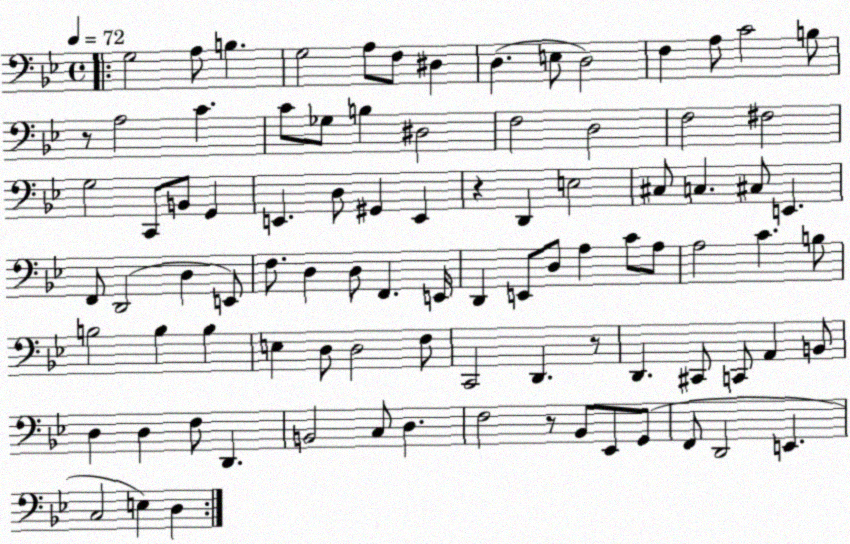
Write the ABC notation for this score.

X:1
T:
M:C
L:1/8
Q:1/4=72
K:Bb clef=bass
|: G,4 A, =B,3 | G,4 A, F, ^D,2 | (D,3 =E, D,4) | F,2 A, C4 =B, |
z A,4 C3 | C _G, =B,2 ^D,4 | F,4 D,4 | F,4 ^F,4 |
G,4 C,, =B,, G,,2 | =E,,3 D, ^G,,2 =E,,2 | z2 D,,2 =E,4 | ^C, =C,3 ^C, =E,,3 |
F,, (D,,4 D,2 =E,,) | F,3/2 D,2 D, F,,3 =E,,/2 | D,,2 =E,, D, A,2 C A, | A,4 C3 =B, |
=B,4 =B,2 =B,2 | =E,2 D, D,4 F, | C,,4 D,,3 z | D,,3 ^C,, =C,, A,,2 =B,, |
D,2 D,2 F, D,,3 | =B,,4 C, D,3 | F,4 z B,, E,, (G,, | F,, D,,4 =E,,3 |
C,4 =E,2) D,2 :|